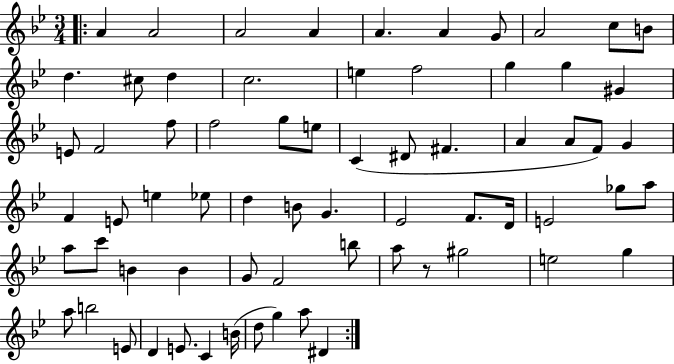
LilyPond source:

{
  \clef treble
  \numericTimeSignature
  \time 3/4
  \key bes \major
  \repeat volta 2 { \bar ".|:" a'4 a'2 | a'2 a'4 | a'4. a'4 g'8 | a'2 c''8 b'8 | \break d''4. cis''8 d''4 | c''2. | e''4 f''2 | g''4 g''4 gis'4 | \break e'8 f'2 f''8 | f''2 g''8 e''8 | c'4( dis'8 fis'4. | a'4 a'8 f'8) g'4 | \break f'4 e'8 e''4 ees''8 | d''4 b'8 g'4. | ees'2 f'8. d'16 | e'2 ges''8 a''8 | \break a''8 c'''8 b'4 b'4 | g'8 f'2 b''8 | a''8 r8 gis''2 | e''2 g''4 | \break a''8 b''2 e'8 | d'4 e'8. c'4 b'16( | d''8 g''4) a''8 dis'4 | }
}